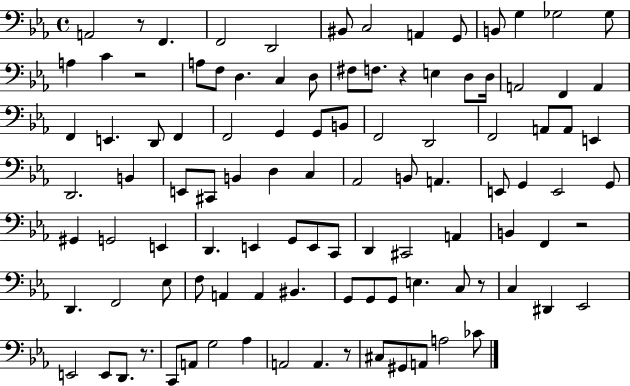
{
  \clef bass
  \time 4/4
  \defaultTimeSignature
  \key ees \major
  a,2 r8 f,4. | f,2 d,2 | bis,8 c2 a,4 g,8 | b,8 g4 ges2 ges8 | \break a4 c'4 r2 | a8 f8 d4. c4 d8 | fis8 f8. r4 e4 d8 d16 | a,2 f,4 a,4 | \break f,4 e,4. d,8 f,4 | f,2 g,4 g,8 b,8 | f,2 d,2 | f,2 a,8 a,8 e,4 | \break d,2. b,4 | e,8 cis,8 b,4 d4 c4 | aes,2 b,8 a,4. | e,8 g,4 e,2 g,8 | \break gis,4 g,2 e,4 | d,4. e,4 g,8 e,8 c,8 | d,4 cis,2 a,4 | b,4 f,4 r2 | \break d,4. f,2 ees8 | f8 a,4 a,4 bis,4. | g,8 g,8 g,8 e4. c8 r8 | c4 dis,4 ees,2 | \break e,2 e,8 d,8. r8. | c,8 a,8 g2 aes4 | a,2 a,4. r8 | cis8 gis,8 a,8 a2 ces'8 | \break \bar "|."
}